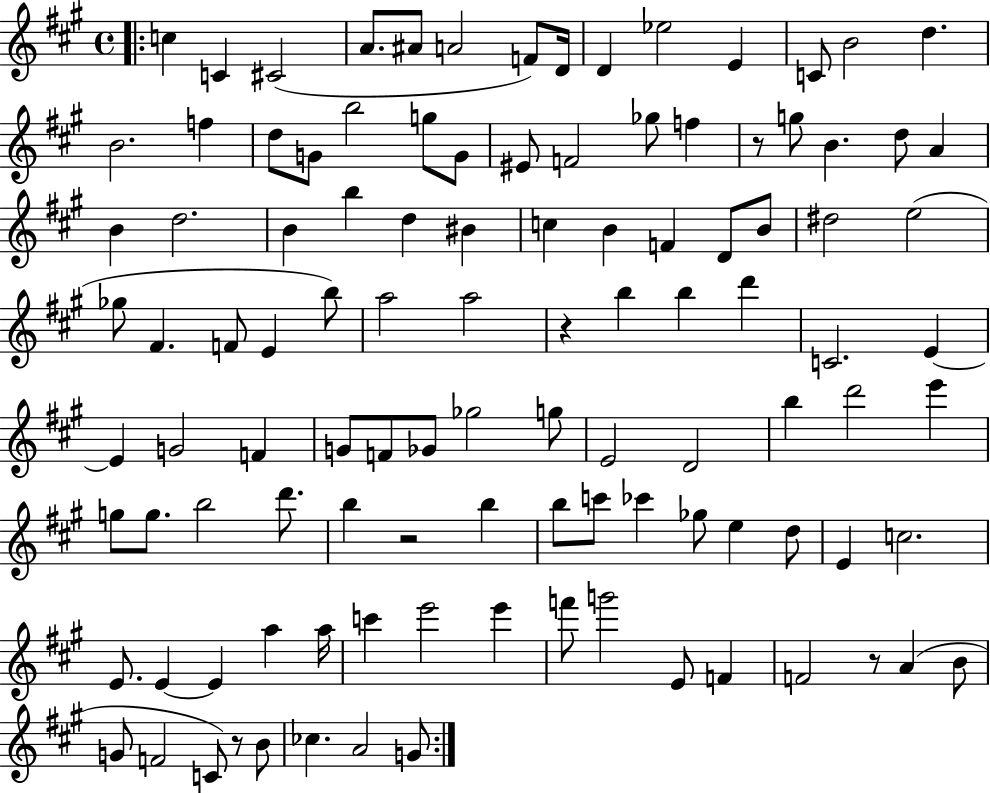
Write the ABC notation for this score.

X:1
T:
M:C
L:1/8
K:A
|: =c2 =C2 (^C4 | A3/2 ^A =A4 =F) D/2 | D2 _e4 =E2 | =C B4 d3 |
B6 =f2 | d =G b4 =g =G | ^E =F4 _g =f2 | z =g B3 d A2 |
B2 d6 | B2 b2 d2 ^B2 | =c2 B2 =F2 D B | ^d4 (e4 |
_g F3 =F E2 b) | a4 a4 | z2 b2 b2 d'2 | =C6 E2- |
E2 =G4 =F2 | =G =F _G _g4 =g | E4 D4 | b2 d'4 e'2 |
=g =g3/2 b4 d'3/2 | b2 z4 b2 | b =c' _c'2 _g e2 d | E2 =c6 |
E3/2 E2- E2 a2 a/2 | =c'2 e'4 e'2 | =f' =g'4 E =F2 | =F4 z (A2 B |
=G =F4 =C) z B | _c3 A4 =G :|